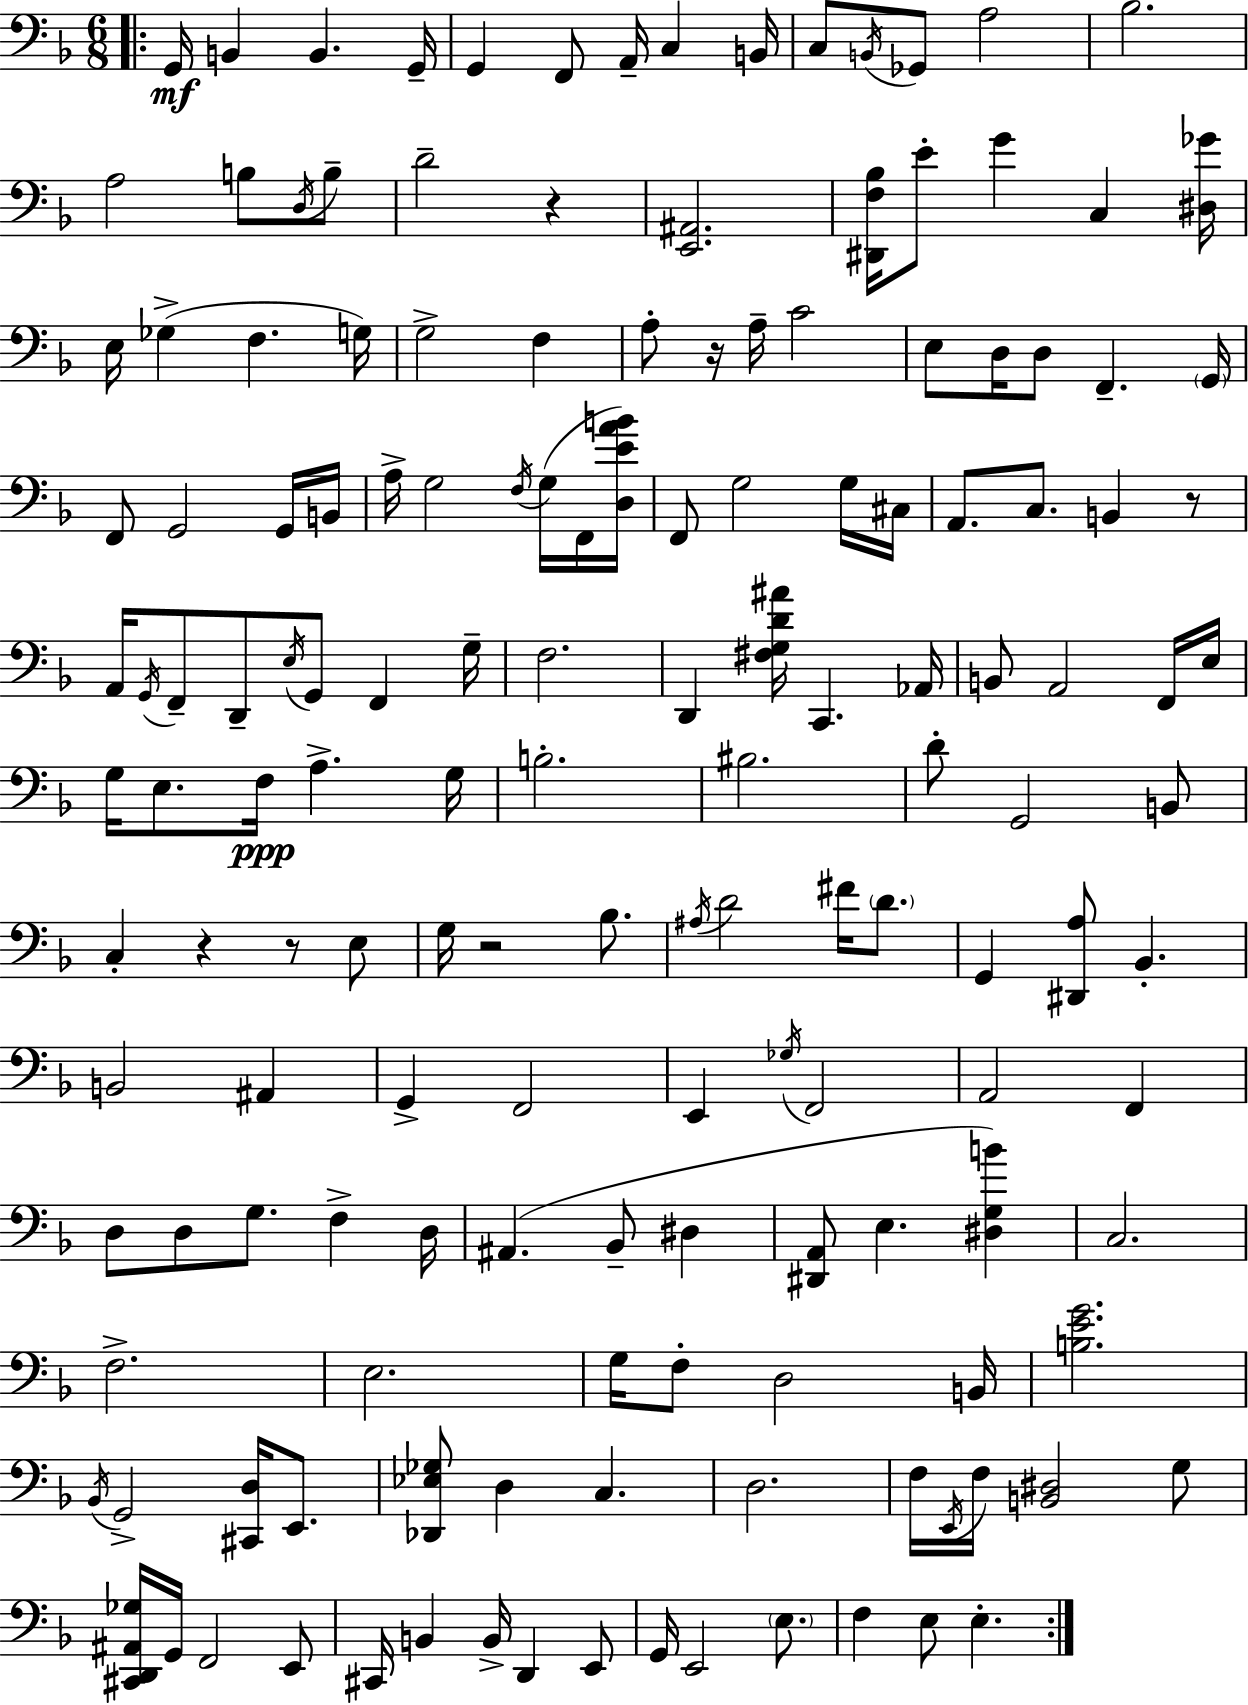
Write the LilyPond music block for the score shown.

{
  \clef bass
  \numericTimeSignature
  \time 6/8
  \key f \major
  \repeat volta 2 { \bar ".|:" g,16\mf b,4 b,4. g,16-- | g,4 f,8 a,16-- c4 b,16 | c8 \acciaccatura { b,16 } ges,8 a2 | bes2. | \break a2 b8 \acciaccatura { d16 } b8-- | d'2-- r4 | <e, ais,>2. | <dis, f bes>16 e'8-. g'4 c4 <dis ges'>16 | \break e16 ges4->( f4. g16) | g2-> f4 | a8-. r16 a16-- c'2 | e8 d16 d8 f,4.-- \parenthesize g,16 | \break f,8 g,2 g,16 b,16 | a16-> g2 \acciaccatura { f16 }( g16 f,16 <d e' a' b'>16) | f,8 g2 g16 cis16 | a,8. c8. b,4 r8 | \break a,16 \acciaccatura { g,16 } f,8-- d,8-- \acciaccatura { e16 } g,8 f,4 g16-- | f2. | d,4 <fis g d' ais'>16 c,4. aes,16 | b,8 a,2 f,16 e16 | \break g16 e8. f16\ppp a4.-> g16 | b2.-. | bis2. | d'8-. g,2 b,8 | \break c4-. r4 r8 e8 | g16 r2 bes8. | \acciaccatura { ais16 } d'2 fis'16 \parenthesize d'8. | g,4 <dis, a>8 bes,4.-. | \break b,2 ais,4 | g,4-> f,2 | e,4 \acciaccatura { ges16 } f,2 | a,2 f,4 | \break d8 d8 g8. f4-> d16 | ais,4.( bes,8-- dis4 | <dis, a,>8 e4. <dis g b'>4) | c2. | \break f2.-> | e2. | g16 f8-. d2 b,16 | <b e' g'>2. | \break \acciaccatura { bes,16 } g,2-> <cis, d>16 e,8. | <des, ees ges>8 d4 c4. | d2. | f16 \acciaccatura { e,16 } f16 <b, dis>2 g8 | \break <cis, d, ais, ges>16 g,16 f,2 e,8 | cis,16 b,4 b,16-> d,4 e,8 | g,16 e,2 \parenthesize e8. | f4 e8 e4.-. | \break }
}